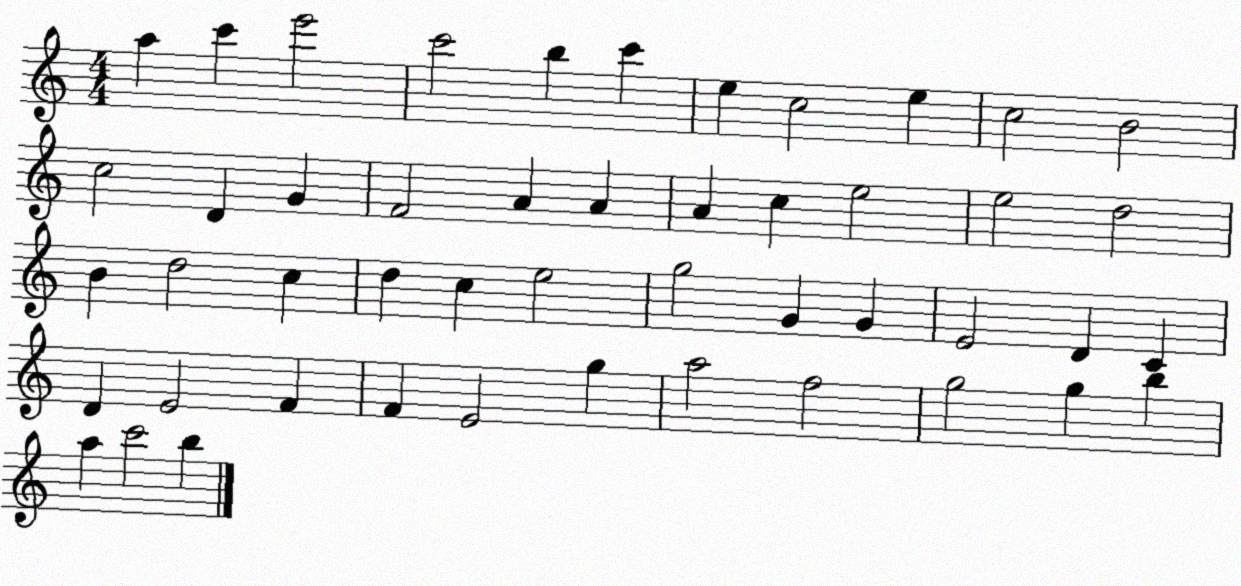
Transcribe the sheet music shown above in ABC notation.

X:1
T:
M:4/4
L:1/8
K:C
a2 c'2 e'4 | c'4 b2 c'2 | e2 c4 e2 | c4 B4 |
c4 D2 G2 | F4 A2 A2 | A2 c2 e4 | e4 d4 |
B2 d4 c2 | d2 c2 e4 | g4 G2 G2 | E4 D2 C2 |
D2 E4 F2 | F2 E4 g2 | a4 f4 | g4 g2 b2 |
a2 c'4 b2 |]